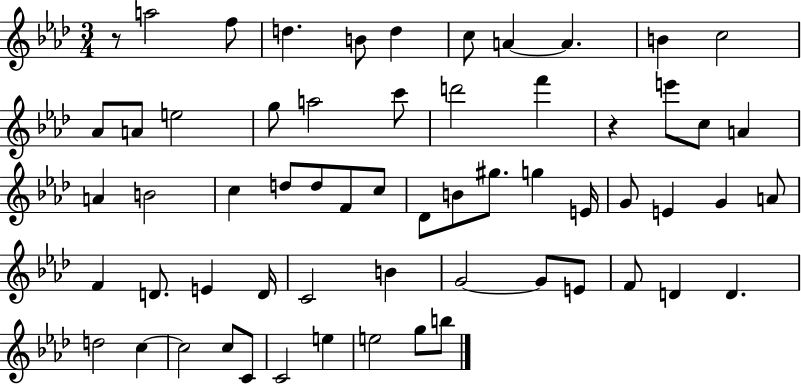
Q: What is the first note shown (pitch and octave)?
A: A5